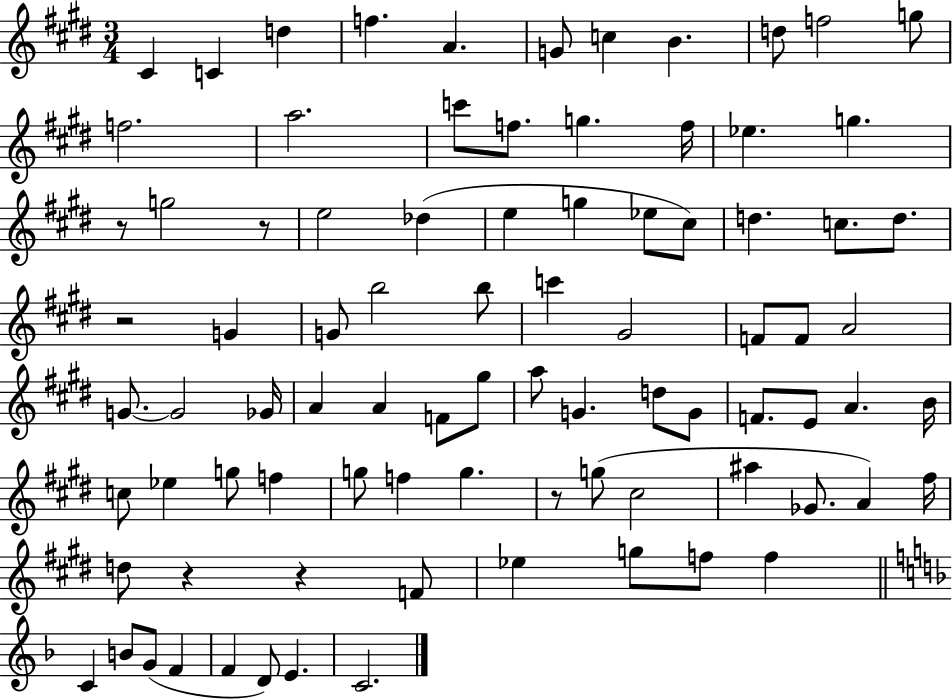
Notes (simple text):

C#4/q C4/q D5/q F5/q. A4/q. G4/e C5/q B4/q. D5/e F5/h G5/e F5/h. A5/h. C6/e F5/e. G5/q. F5/s Eb5/q. G5/q. R/e G5/h R/e E5/h Db5/q E5/q G5/q Eb5/e C#5/e D5/q. C5/e. D5/e. R/h G4/q G4/e B5/h B5/e C6/q G#4/h F4/e F4/e A4/h G4/e. G4/h Gb4/s A4/q A4/q F4/e G#5/e A5/e G4/q. D5/e G4/e F4/e. E4/e A4/q. B4/s C5/e Eb5/q G5/e F5/q G5/e F5/q G5/q. R/e G5/e C#5/h A#5/q Gb4/e. A4/q F#5/s D5/e R/q R/q F4/e Eb5/q G5/e F5/e F5/q C4/q B4/e G4/e F4/q F4/q D4/e E4/q. C4/h.